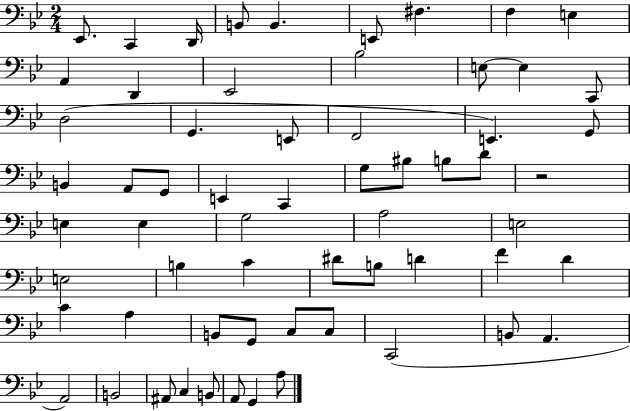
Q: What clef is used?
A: bass